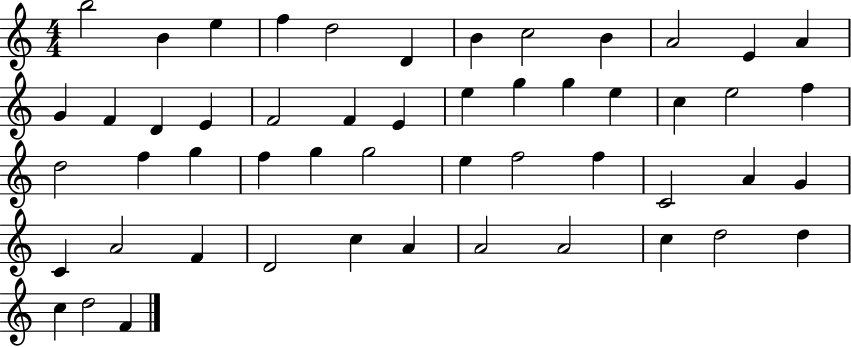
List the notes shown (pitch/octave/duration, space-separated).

B5/h B4/q E5/q F5/q D5/h D4/q B4/q C5/h B4/q A4/h E4/q A4/q G4/q F4/q D4/q E4/q F4/h F4/q E4/q E5/q G5/q G5/q E5/q C5/q E5/h F5/q D5/h F5/q G5/q F5/q G5/q G5/h E5/q F5/h F5/q C4/h A4/q G4/q C4/q A4/h F4/q D4/h C5/q A4/q A4/h A4/h C5/q D5/h D5/q C5/q D5/h F4/q